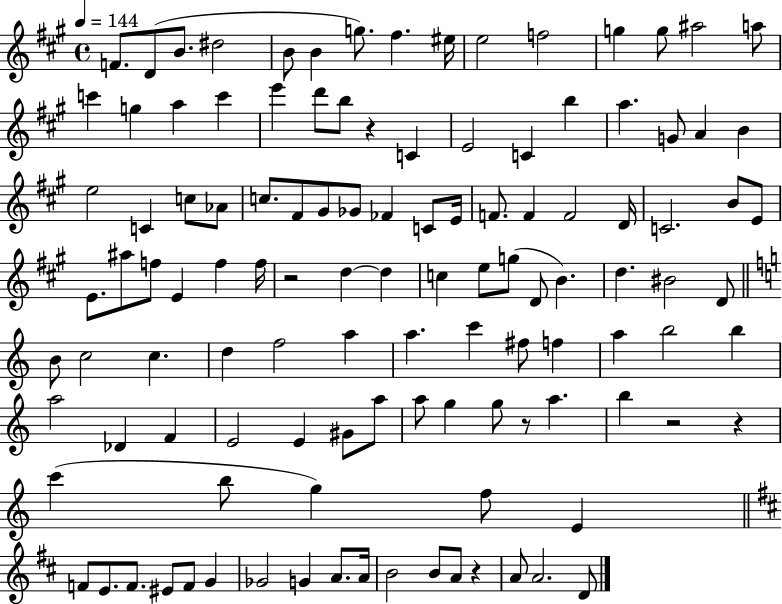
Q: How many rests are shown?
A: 6